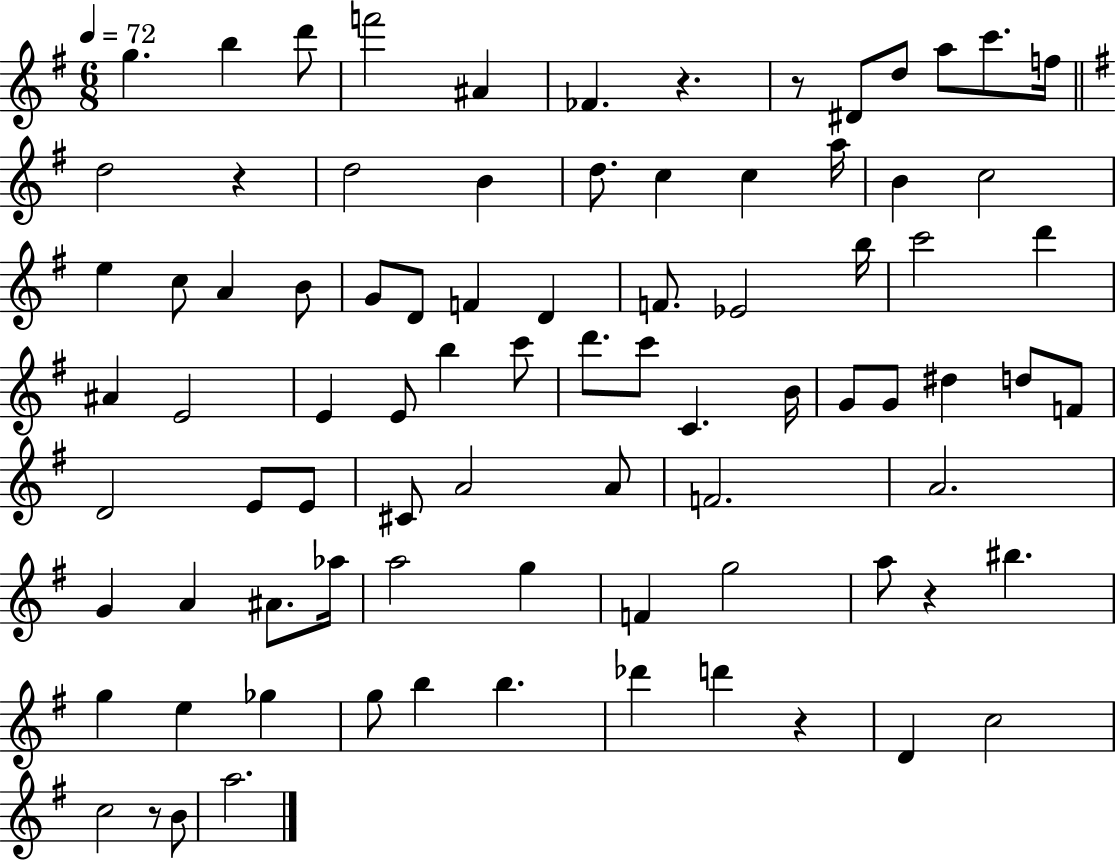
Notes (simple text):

G5/q. B5/q D6/e F6/h A#4/q Fb4/q. R/q. R/e D#4/e D5/e A5/e C6/e. F5/s D5/h R/q D5/h B4/q D5/e. C5/q C5/q A5/s B4/q C5/h E5/q C5/e A4/q B4/e G4/e D4/e F4/q D4/q F4/e. Eb4/h B5/s C6/h D6/q A#4/q E4/h E4/q E4/e B5/q C6/e D6/e. C6/e C4/q. B4/s G4/e G4/e D#5/q D5/e F4/e D4/h E4/e E4/e C#4/e A4/h A4/e F4/h. A4/h. G4/q A4/q A#4/e. Ab5/s A5/h G5/q F4/q G5/h A5/e R/q B#5/q. G5/q E5/q Gb5/q G5/e B5/q B5/q. Db6/q D6/q R/q D4/q C5/h C5/h R/e B4/e A5/h.